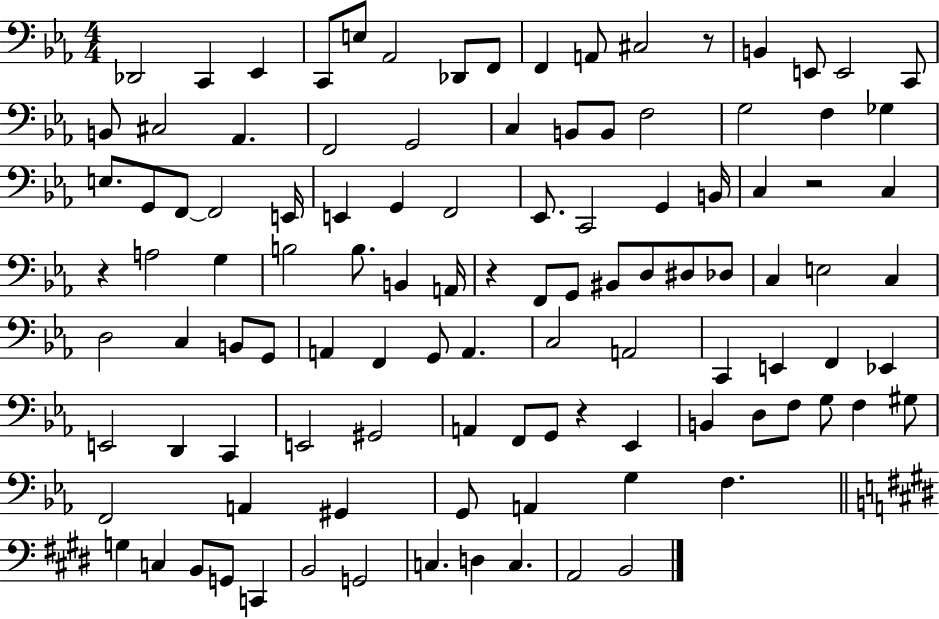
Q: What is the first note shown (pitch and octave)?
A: Db2